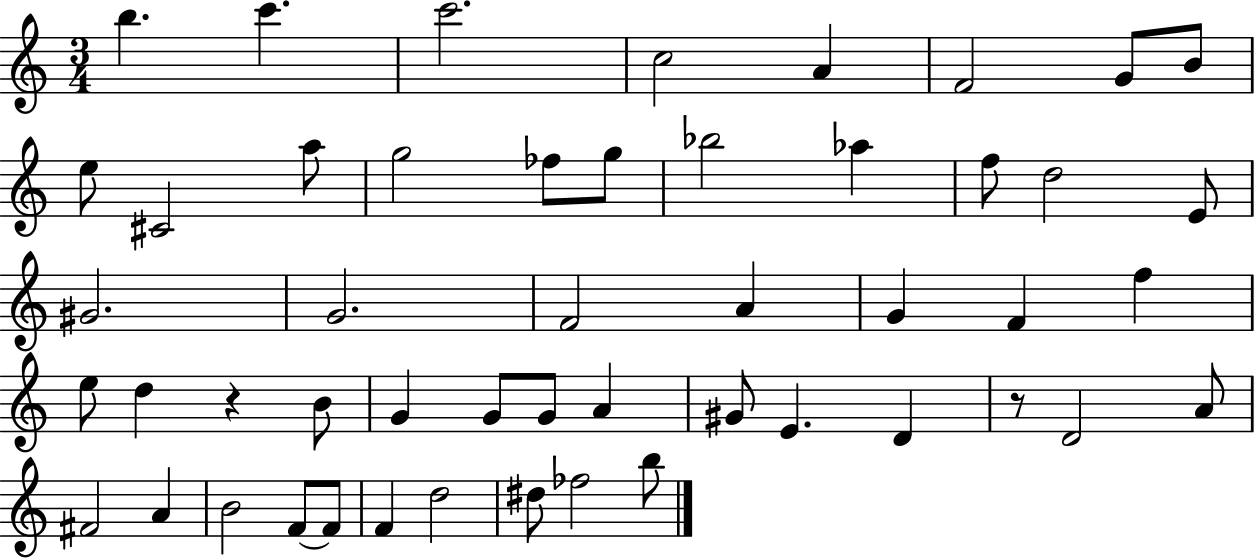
B5/q. C6/q. C6/h. C5/h A4/q F4/h G4/e B4/e E5/e C#4/h A5/e G5/h Fb5/e G5/e Bb5/h Ab5/q F5/e D5/h E4/e G#4/h. G4/h. F4/h A4/q G4/q F4/q F5/q E5/e D5/q R/q B4/e G4/q G4/e G4/e A4/q G#4/e E4/q. D4/q R/e D4/h A4/e F#4/h A4/q B4/h F4/e F4/e F4/q D5/h D#5/e Fb5/h B5/e